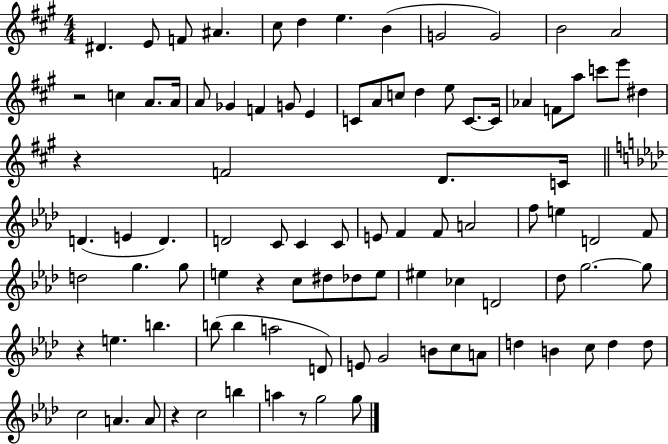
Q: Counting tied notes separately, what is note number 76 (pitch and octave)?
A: A4